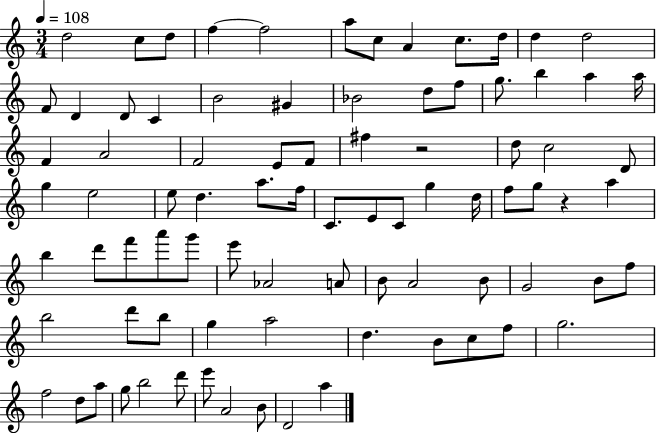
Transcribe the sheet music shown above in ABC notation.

X:1
T:
M:3/4
L:1/8
Q:1/4=108
K:C
d4 c d | f2- f4 | a c A2 c3/2 d/2 | d2 d4 |
F D2 D C2 | B4 ^G2 | _B4 d f | g3/2 b2 a2 a/2 |
F2 A4 | F4 E F | ^f2 z4 | d c4 D |
g2 e4 | e d3 a3/2 f/2 | C3/2 E C g2 d/2 | f g z2 a2 |
b2 d' f' a' g' | e' _A4 =A | B A4 B | G4 B f |
b4 d' b | g2 a4 | d3 B c f | g6 |
f4 d a | g b4 d' | e' A4 B | D4 a2 |]